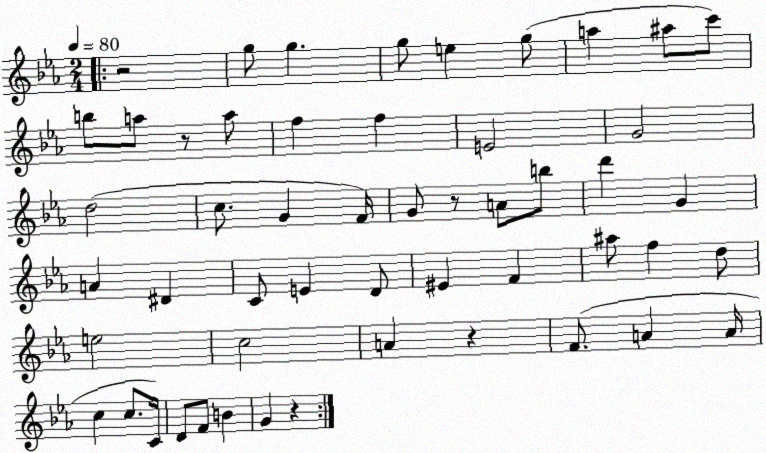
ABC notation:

X:1
T:
M:2/4
L:1/8
Q:1/4=80
K:Eb
|: z4 | g g3 | g =e2 (g | =a2 ^a c') |
=b =a z =a | f2 f2 | =E4 | G4 |
(d4 | c3/2 G2 F/2) | G z =A =b | d'2 G2 |
=A2 ^D2 | C =E2 D | ^E2 F2 | ^a f2 d |
=e4 | c4 | =A2 z2 | (F3/2 =A2 =A/2 |
c2 c3/2 C/2) | D F =B2 | G2 z2 :|